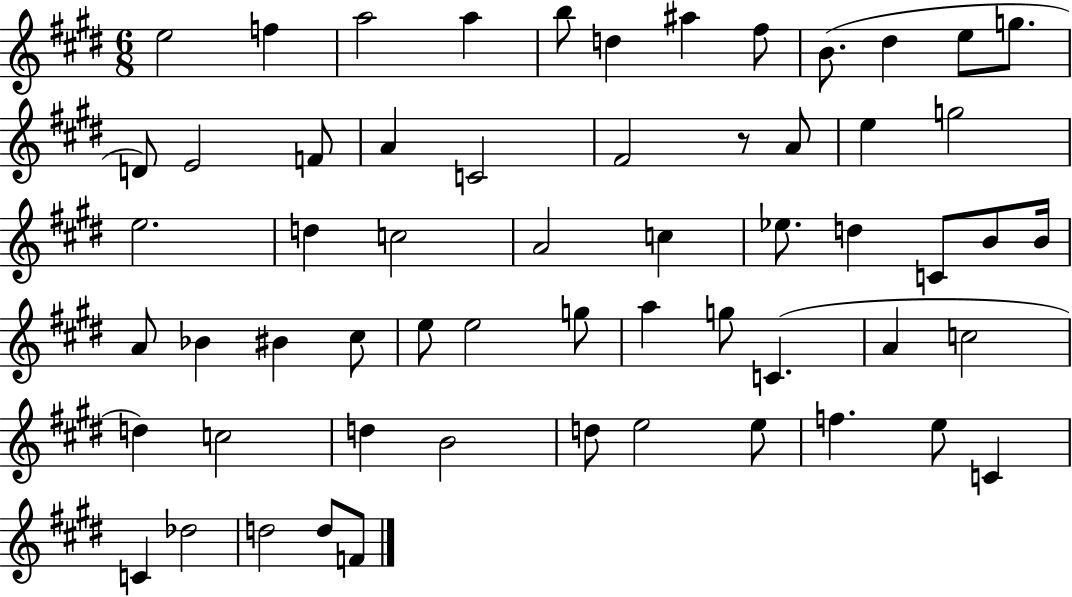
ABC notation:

X:1
T:
M:6/8
L:1/8
K:E
e4 =f2 | a4 a2 | b =d2 ^a2 f | (B3/2 d2 e =g3/2 |
=D) E4 =F | A2 =C4 | F4 z A | e2 =g4 |
e6 | =d2 =c4 | A4 =c2 | _e3/2 =d2 =C B B/2 |
A _B2 ^B2 c | e e4 =g | a2 =g (=C3 | A2 =c4 |
=d2) =c4 | =d2 B4 | =d e4 e | =f3 e =C2 |
=C2 _d4 | =d4 =d =F |]